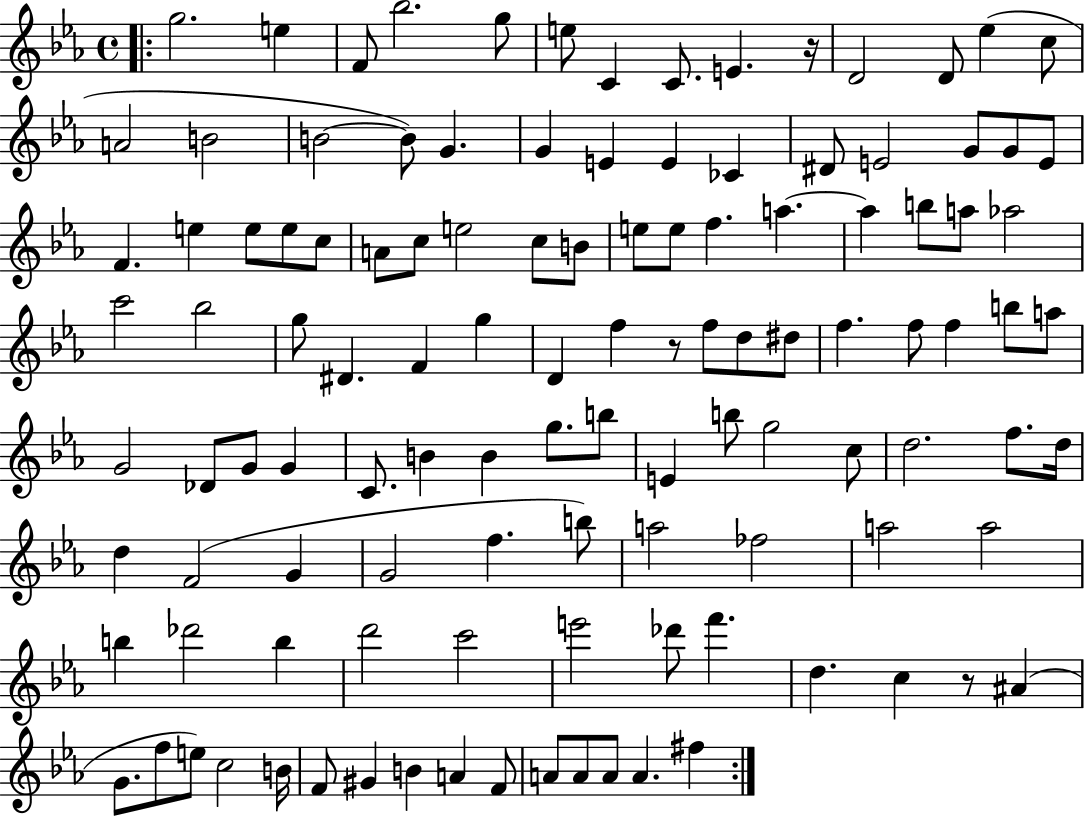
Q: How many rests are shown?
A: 3